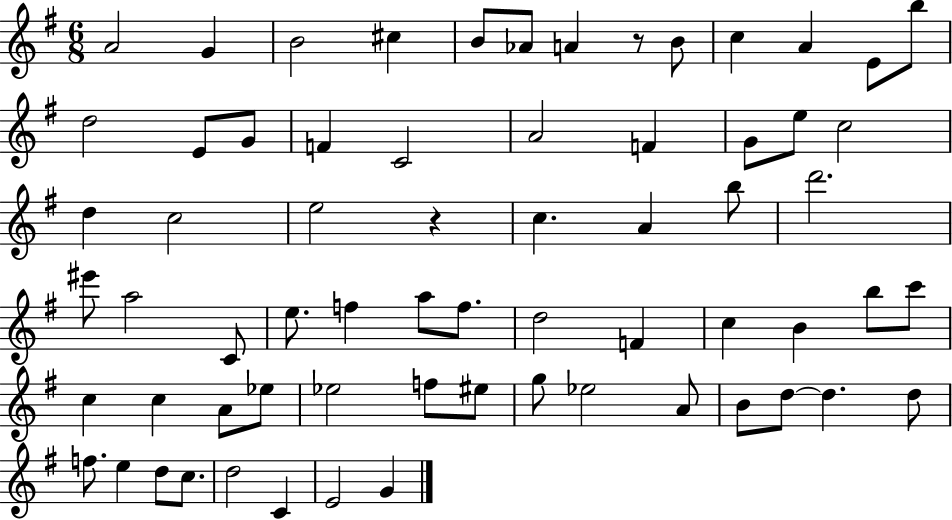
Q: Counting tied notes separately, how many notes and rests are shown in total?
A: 66